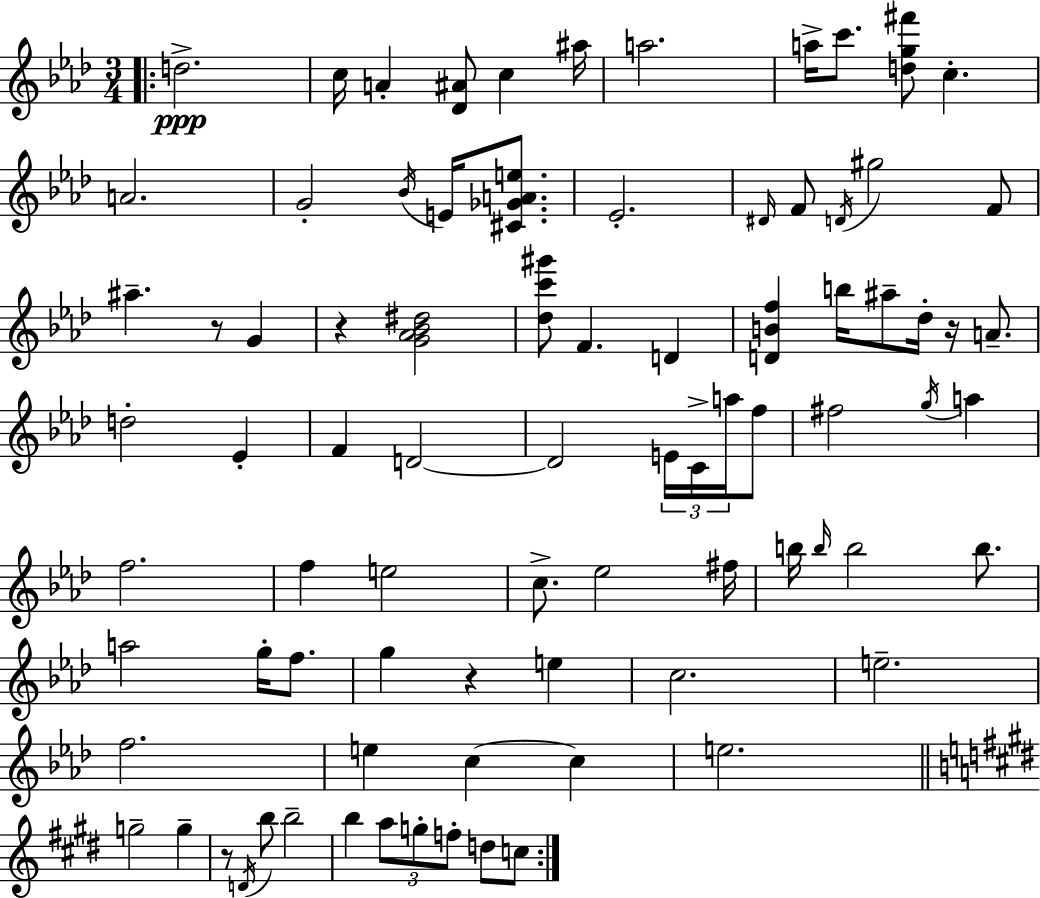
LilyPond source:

{
  \clef treble
  \numericTimeSignature
  \time 3/4
  \key aes \major
  \repeat volta 2 { \bar ".|:" d''2.->\ppp | c''16 a'4-. <des' ais'>8 c''4 ais''16 | a''2. | a''16-> c'''8. <d'' g'' fis'''>8 c''4.-. | \break a'2. | g'2-. \acciaccatura { bes'16 } e'16 <cis' ges' a' e''>8. | ees'2.-. | \grace { dis'16 } f'8 \acciaccatura { d'16 } gis''2 f'8 | \break ais''4.-- r8 g'4 | r4 <g' aes' bes' dis''>2 | <des'' c''' gis'''>8 f'4. d'4 | <d' b' f''>4 b''16 ais''8-- des''16-. r16 a'8.-- | \break d''2-. ees'4-. | f'4 d'2~ | d'2 \tuplet 3/2 { e'16 c'16-> a''16 } f''8 | fis''2 \acciaccatura { g''16 } a''4 | \break f''2. | f''4 e''2 | c''8.-> ees''2 fis''16 | b''16 \grace { b''16 } b''2 b''8. | \break a''2 g''16-. f''8. | g''4 r4 e''4 | c''2. | e''2.-- | \break f''2. | e''4 c''4~ c''4 | e''2. | \bar "||" \break \key e \major g''2-- g''4-- | r8 \acciaccatura { d'16 } b''8 b''2-- | b''4 \tuplet 3/2 { a''8 g''8-. f''8-. } d''8 c''8 | }
}